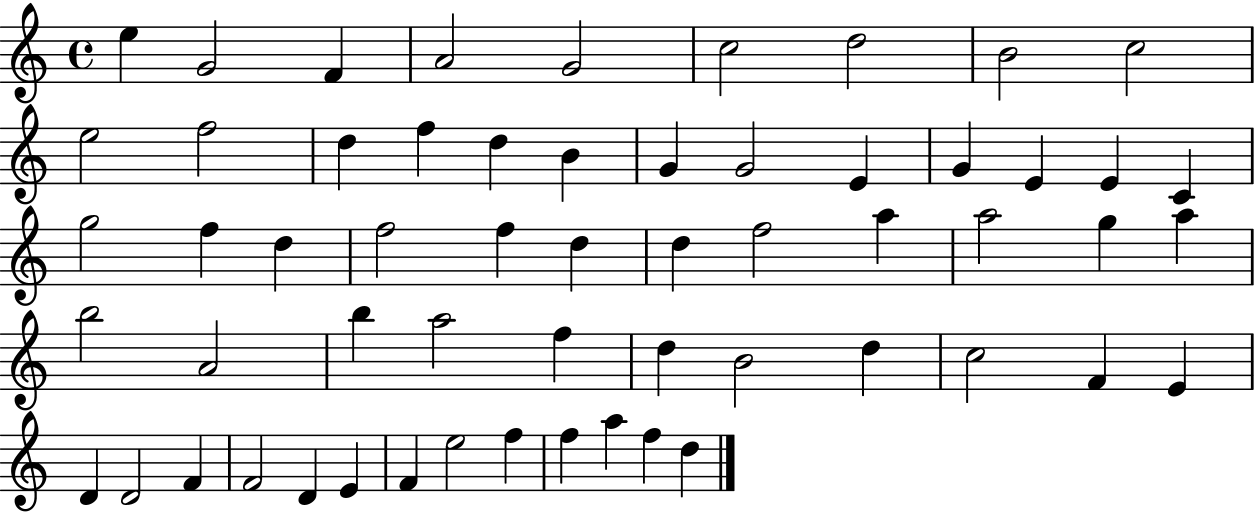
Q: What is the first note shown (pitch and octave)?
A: E5